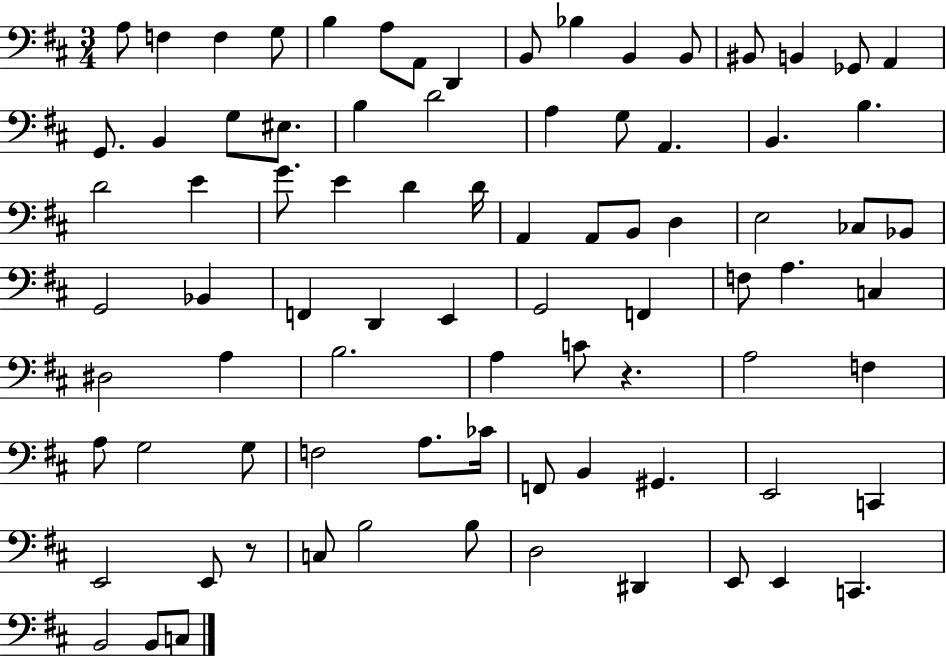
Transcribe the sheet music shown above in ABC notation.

X:1
T:
M:3/4
L:1/8
K:D clef=bass
A, =F,2 =F,2 G, | B,2 A, A,, D,,2 | B,, _B,2 =B,,2 =B,, | ^B,, =B,,2 _G,, A,,2 |
G,,3/2 B,,2 G, ^E,3/2 | B,2 D4 | A,2 G, A,,3 | B,,3 B,3 |
D4 E2 | G3/2 E2 D2 D/2 | A,,2 A,, B,, D,2 | E,4 _C, _B,, |
G,,4 _B,,2 | =F,,2 D,,2 E,,2 | G,,4 =F,,2 | =F, A,3 =C,2 |
^D,4 A,2 | B,6 | A,2 =C z3 | A,4 =F,2 |
A, G,4 G, | =F,4 A,3/2 _C/2 | =F,, B,,2 ^G,,3 | E,,4 =C,,2 |
E,,4 E,, z | =C, B,4 B, | D,4 ^D,,2 | E,, E,,2 =C,,3 |
B,,4 B,, =C, |]